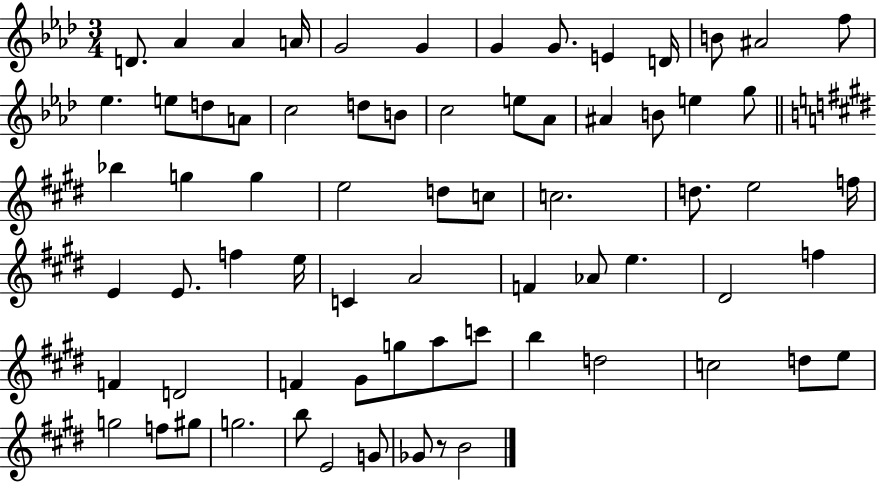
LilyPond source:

{
  \clef treble
  \numericTimeSignature
  \time 3/4
  \key aes \major
  d'8. aes'4 aes'4 a'16 | g'2 g'4 | g'4 g'8. e'4 d'16 | b'8 ais'2 f''8 | \break ees''4. e''8 d''8 a'8 | c''2 d''8 b'8 | c''2 e''8 aes'8 | ais'4 b'8 e''4 g''8 | \break \bar "||" \break \key e \major bes''4 g''4 g''4 | e''2 d''8 c''8 | c''2. | d''8. e''2 f''16 | \break e'4 e'8. f''4 e''16 | c'4 a'2 | f'4 aes'8 e''4. | dis'2 f''4 | \break f'4 d'2 | f'4 gis'8 g''8 a''8 c'''8 | b''4 d''2 | c''2 d''8 e''8 | \break g''2 f''8 gis''8 | g''2. | b''8 e'2 g'8 | ges'8 r8 b'2 | \break \bar "|."
}